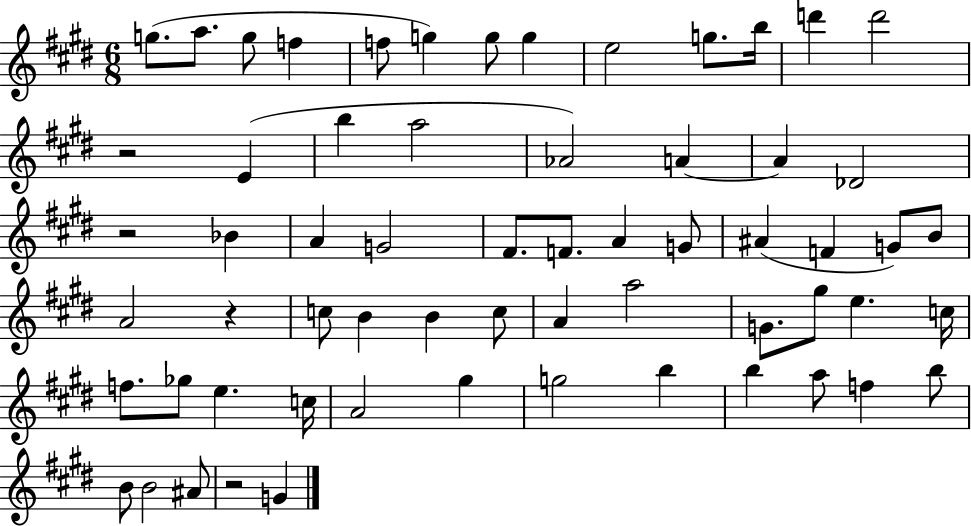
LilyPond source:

{
  \clef treble
  \numericTimeSignature
  \time 6/8
  \key e \major
  g''8.( a''8. g''8 f''4 | f''8 g''4) g''8 g''4 | e''2 g''8. b''16 | d'''4 d'''2 | \break r2 e'4( | b''4 a''2 | aes'2) a'4~ | a'4 des'2 | \break r2 bes'4 | a'4 g'2 | fis'8. f'8. a'4 g'8 | ais'4( f'4 g'8) b'8 | \break a'2 r4 | c''8 b'4 b'4 c''8 | a'4 a''2 | g'8. gis''8 e''4. c''16 | \break f''8. ges''8 e''4. c''16 | a'2 gis''4 | g''2 b''4 | b''4 a''8 f''4 b''8 | \break b'8 b'2 ais'8 | r2 g'4 | \bar "|."
}